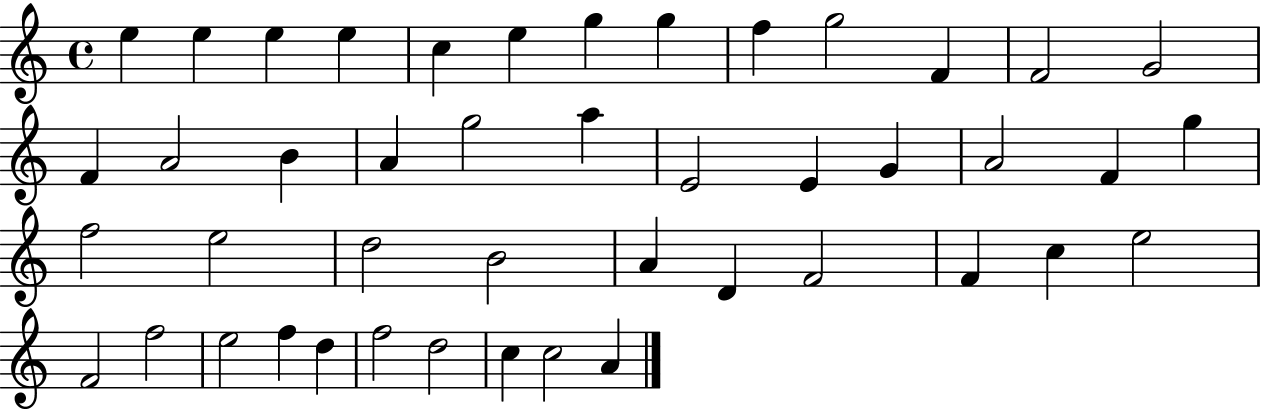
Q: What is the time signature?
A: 4/4